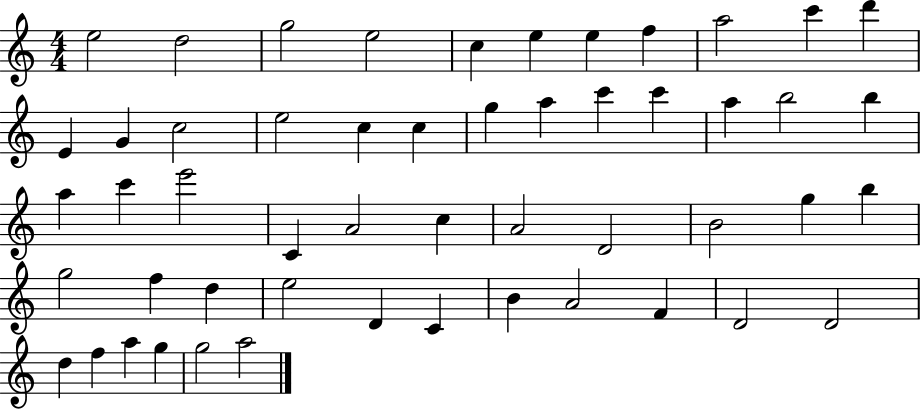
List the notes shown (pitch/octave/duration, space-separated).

E5/h D5/h G5/h E5/h C5/q E5/q E5/q F5/q A5/h C6/q D6/q E4/q G4/q C5/h E5/h C5/q C5/q G5/q A5/q C6/q C6/q A5/q B5/h B5/q A5/q C6/q E6/h C4/q A4/h C5/q A4/h D4/h B4/h G5/q B5/q G5/h F5/q D5/q E5/h D4/q C4/q B4/q A4/h F4/q D4/h D4/h D5/q F5/q A5/q G5/q G5/h A5/h